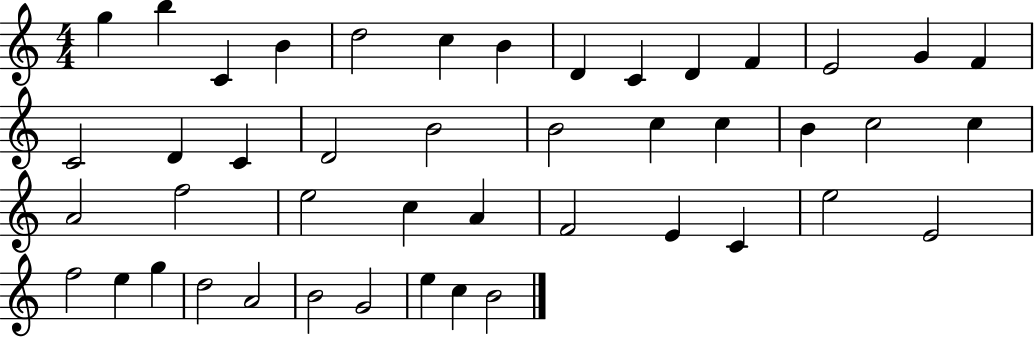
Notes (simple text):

G5/q B5/q C4/q B4/q D5/h C5/q B4/q D4/q C4/q D4/q F4/q E4/h G4/q F4/q C4/h D4/q C4/q D4/h B4/h B4/h C5/q C5/q B4/q C5/h C5/q A4/h F5/h E5/h C5/q A4/q F4/h E4/q C4/q E5/h E4/h F5/h E5/q G5/q D5/h A4/h B4/h G4/h E5/q C5/q B4/h